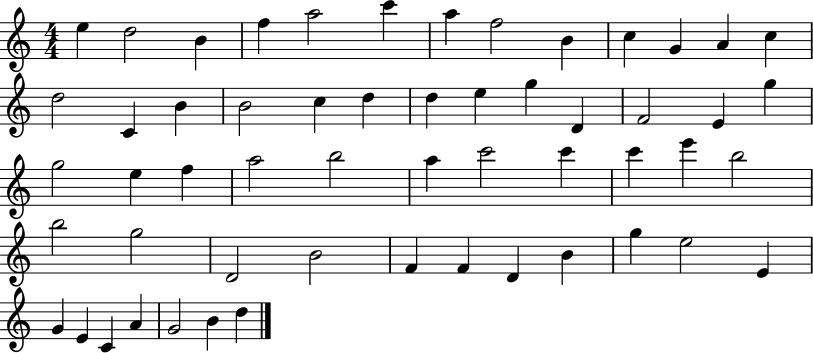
{
  \clef treble
  \numericTimeSignature
  \time 4/4
  \key c \major
  e''4 d''2 b'4 | f''4 a''2 c'''4 | a''4 f''2 b'4 | c''4 g'4 a'4 c''4 | \break d''2 c'4 b'4 | b'2 c''4 d''4 | d''4 e''4 g''4 d'4 | f'2 e'4 g''4 | \break g''2 e''4 f''4 | a''2 b''2 | a''4 c'''2 c'''4 | c'''4 e'''4 b''2 | \break b''2 g''2 | d'2 b'2 | f'4 f'4 d'4 b'4 | g''4 e''2 e'4 | \break g'4 e'4 c'4 a'4 | g'2 b'4 d''4 | \bar "|."
}